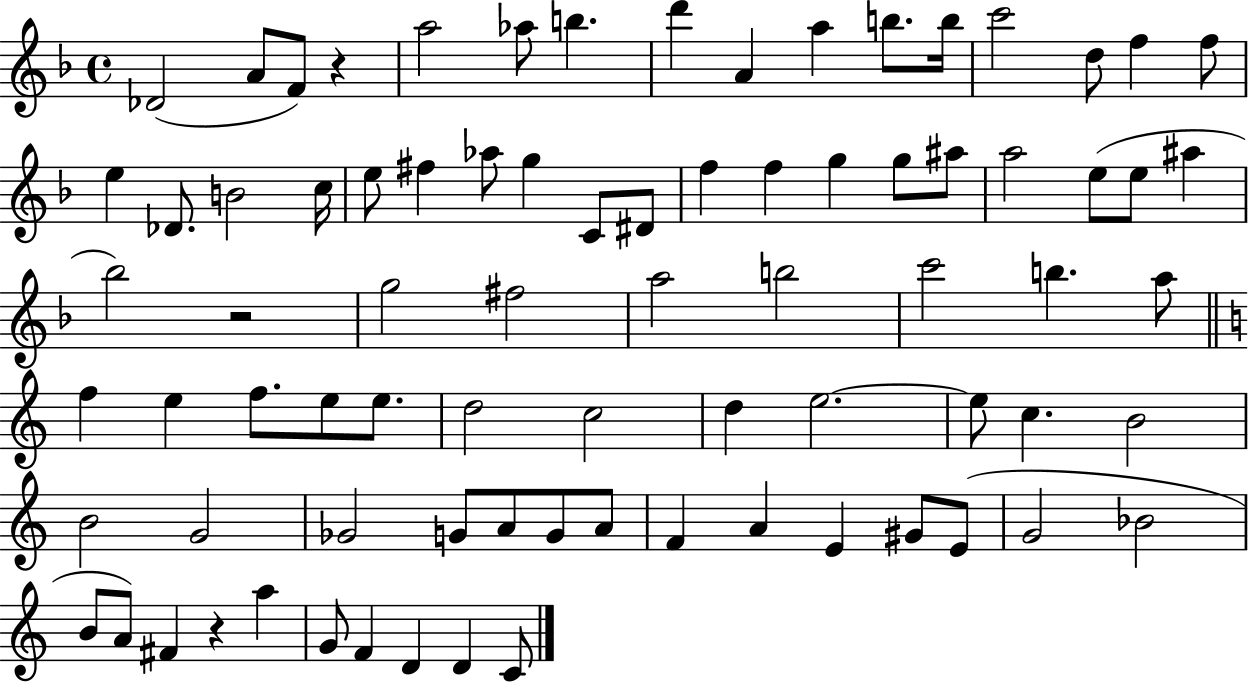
X:1
T:
M:C
L:1/8
K:F
(_D4 A F) z2 | a4 _a =b3 | d'2 A2 a2 =b3/2 =b/2 | c'4 d f2 f |
e2 _D3/2 =B4 c/2 | e ^f2 _a g2 C ^D | f2 f2 g2 g ^a | a4 (e e ^a2 |
b4) z4 | g4 ^f4 | a4 =b4 | c'4 =b3 a ||
K:Am
f2 e2 f3/2 e e3/2 | d4 c4 | d2 e6- | e c3 B4 |
B4 G4 | _G4 =G A =G A | F2 A2 E2 ^G (E | G4 _B4 |
B A) ^F2 z2 a2 | G F2 D2 D2 C |]